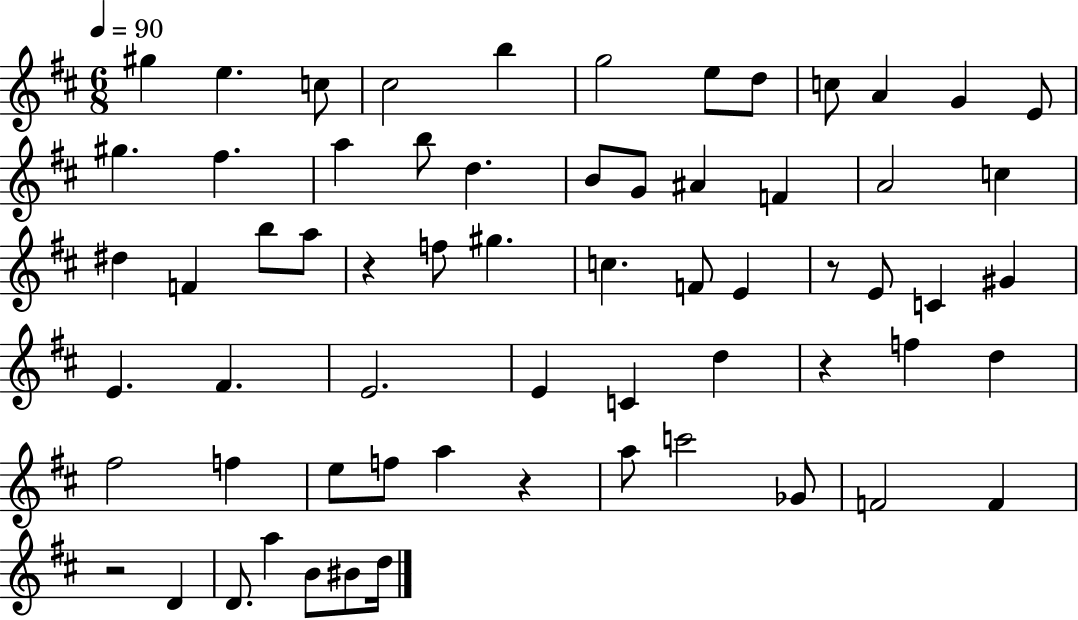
G#5/q E5/q. C5/e C#5/h B5/q G5/h E5/e D5/e C5/e A4/q G4/q E4/e G#5/q. F#5/q. A5/q B5/e D5/q. B4/e G4/e A#4/q F4/q A4/h C5/q D#5/q F4/q B5/e A5/e R/q F5/e G#5/q. C5/q. F4/e E4/q R/e E4/e C4/q G#4/q E4/q. F#4/q. E4/h. E4/q C4/q D5/q R/q F5/q D5/q F#5/h F5/q E5/e F5/e A5/q R/q A5/e C6/h Gb4/e F4/h F4/q R/h D4/q D4/e. A5/q B4/e B#4/e D5/s